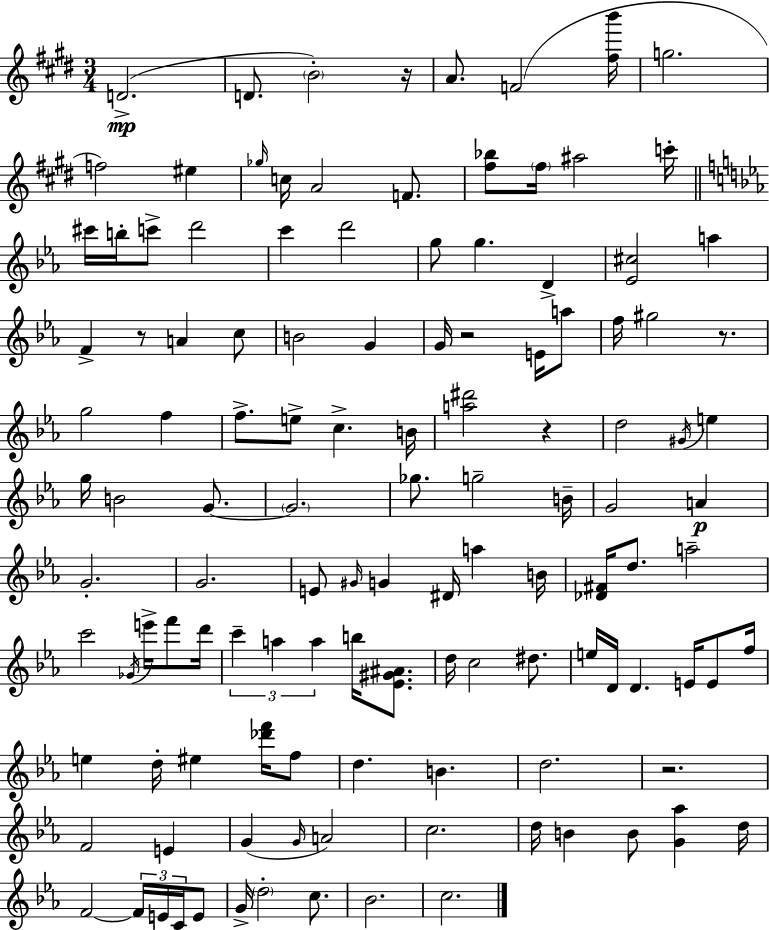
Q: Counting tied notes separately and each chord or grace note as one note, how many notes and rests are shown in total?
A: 122